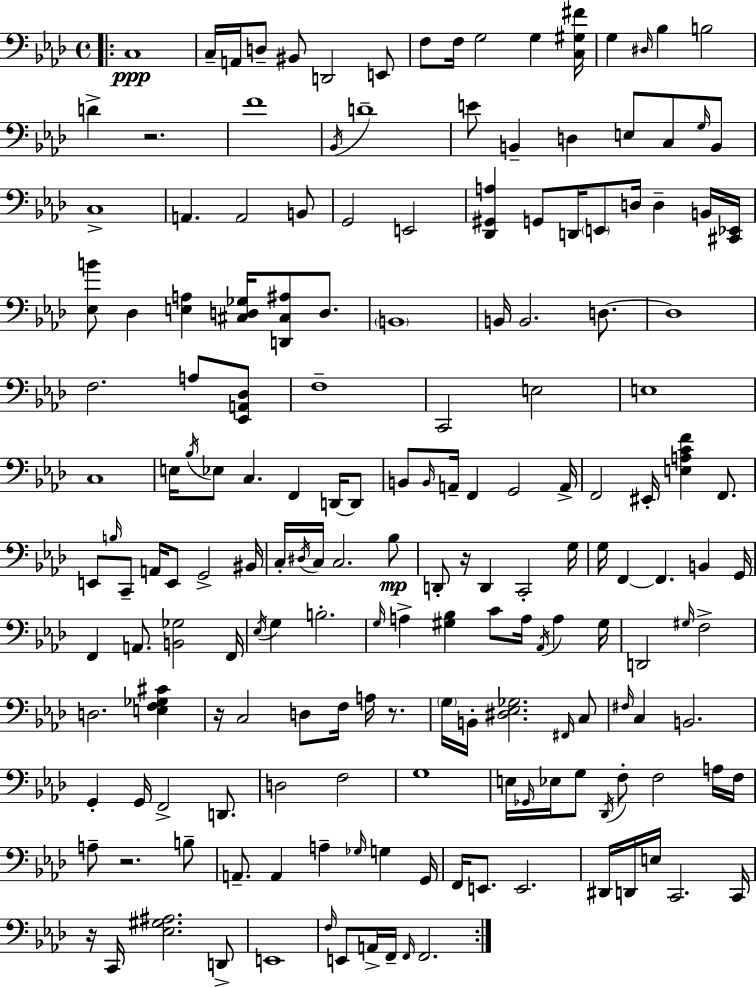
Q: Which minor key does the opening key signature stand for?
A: F minor